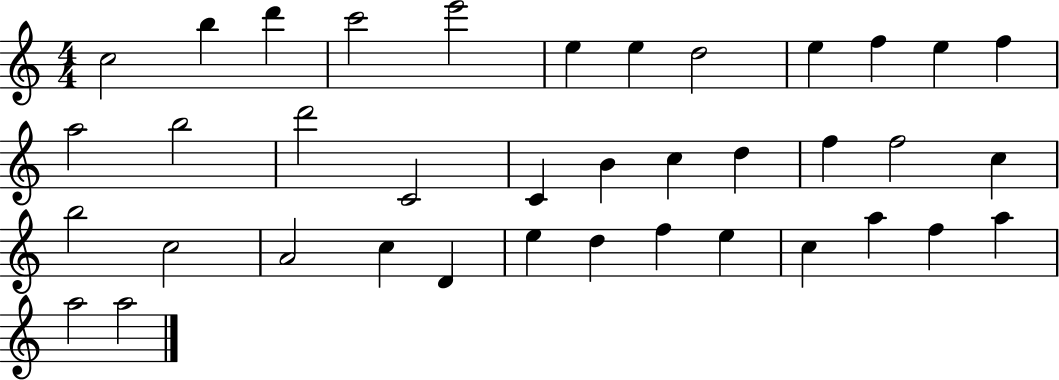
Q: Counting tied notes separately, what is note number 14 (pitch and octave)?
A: B5